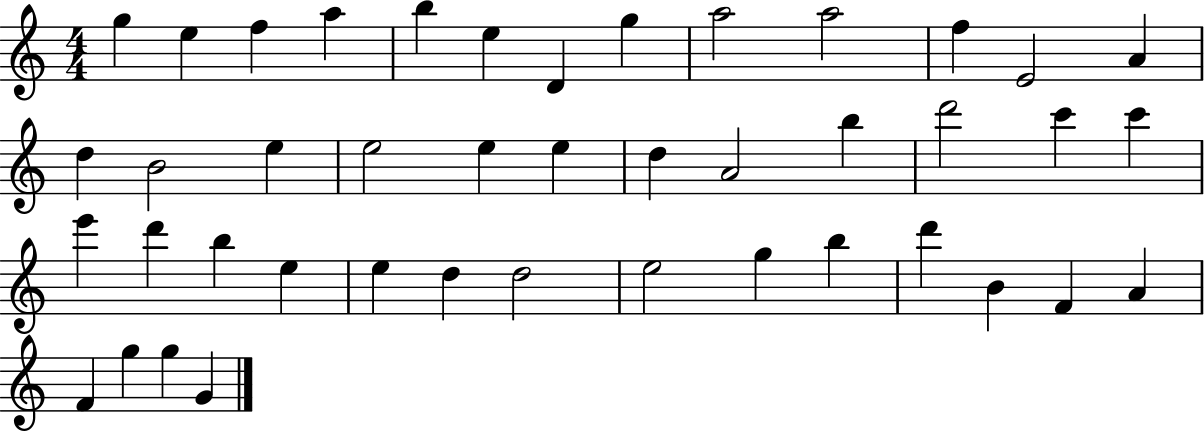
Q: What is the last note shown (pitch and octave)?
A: G4